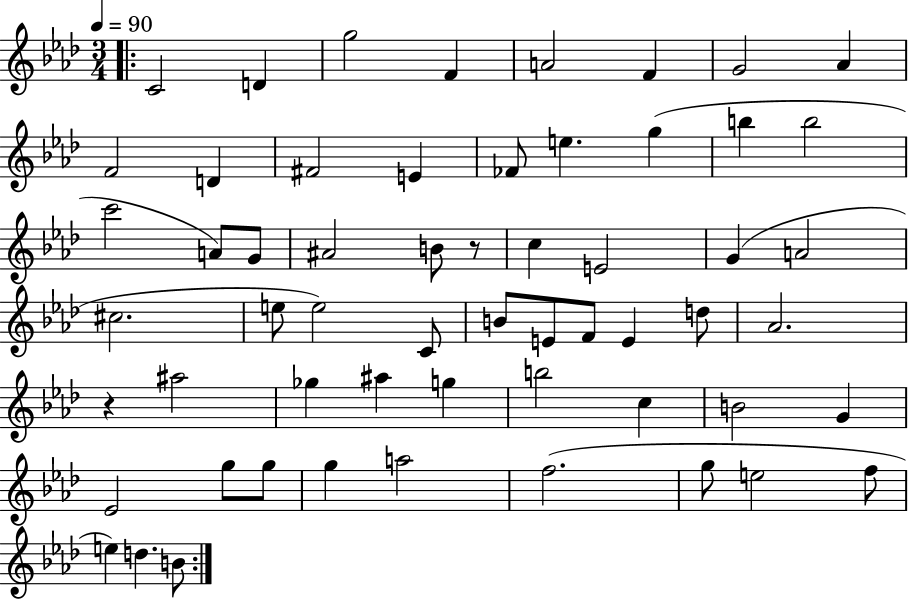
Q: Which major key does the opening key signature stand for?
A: Ab major